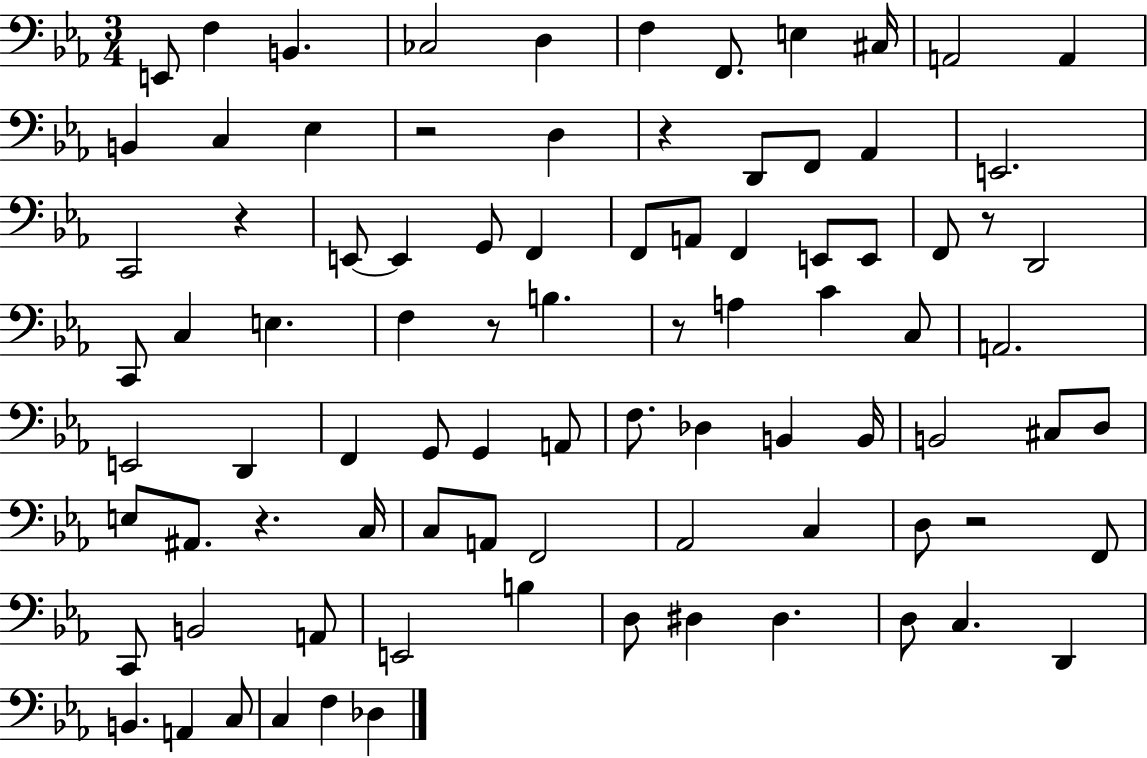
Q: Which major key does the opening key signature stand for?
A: Eb major